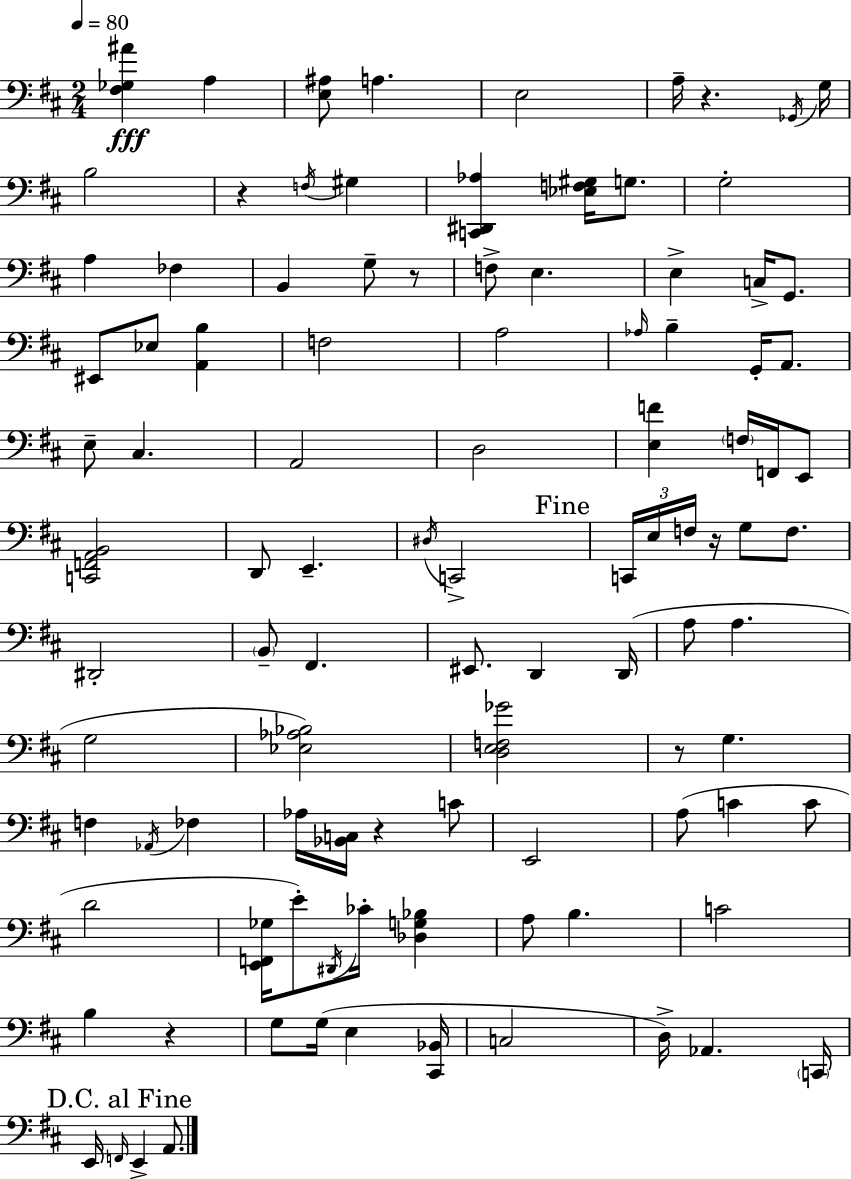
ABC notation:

X:1
T:
M:2/4
L:1/8
Q:1/4=80
K:D clef=bass
!fff![F,_G,^A]2 =A,2 | [E,^A,] =A,3 | E,4 | !tenuto!A,/2 z3 {/_G,,/2} =G,/2 |
B,4 | z2 {/=F,/2} ^G,2 | [=C,,^D,,_A,]2 [_E,=F,^G,]/2 =G,3/2 | .G,4 |
A,2 _F,2 | B,,2 !tenuto!G, z | !accent!=F, E,3 | !accent!E,2 !accent!=C,/2 G,,3/2 |
^E,, _E, [A,,B,]2 | =F,4 | A,4 | {_A,/2} !tenuto!B,2 .G,,/2 =A,,3/2 |
!tenuto!E, C,3 | A,,4 | D,4 | [E,=F]2 =F,/2 =F,,/2 E,, |
[=C,,=F,,A,,B,,]4 | D,, !tenuto!E,,3 | {/^D,/2} !accent!=C,,4 "^Fine"| (3=C,,/2 E,/2 =F,/2 z/2 G, =F,3/2 |
.^D,,4 | !tenuto!B,, F,,3 | ^E,,3/2 D,,2 (D,,/2 | A, A,3 |
G,4 | [_E,_A,_B,]4) | [D,E,=F,_G]4 | z G,3 |
=F,2 {/_A,,/2} _F,2 | _A,/2 [_B,,=C,]/2 z2 =C | E,,4 | (A, =C2 =C |
D4 | [E,,=F,,_G,]/2 .E) {/^D,,/2} ._C/2 [_D,=G,_B,]2 | A, B,3 | =C4 |
B,2 z2 | G, (G,/2 E,2 [C,,_B,,]/2 | =C,4 | !accent!D,/2) _A,,3 =C,,/2 |
E,,/2 {=F,,/2} !accent!E,,2 A,,3/2 "^D.C. al Fine"|]